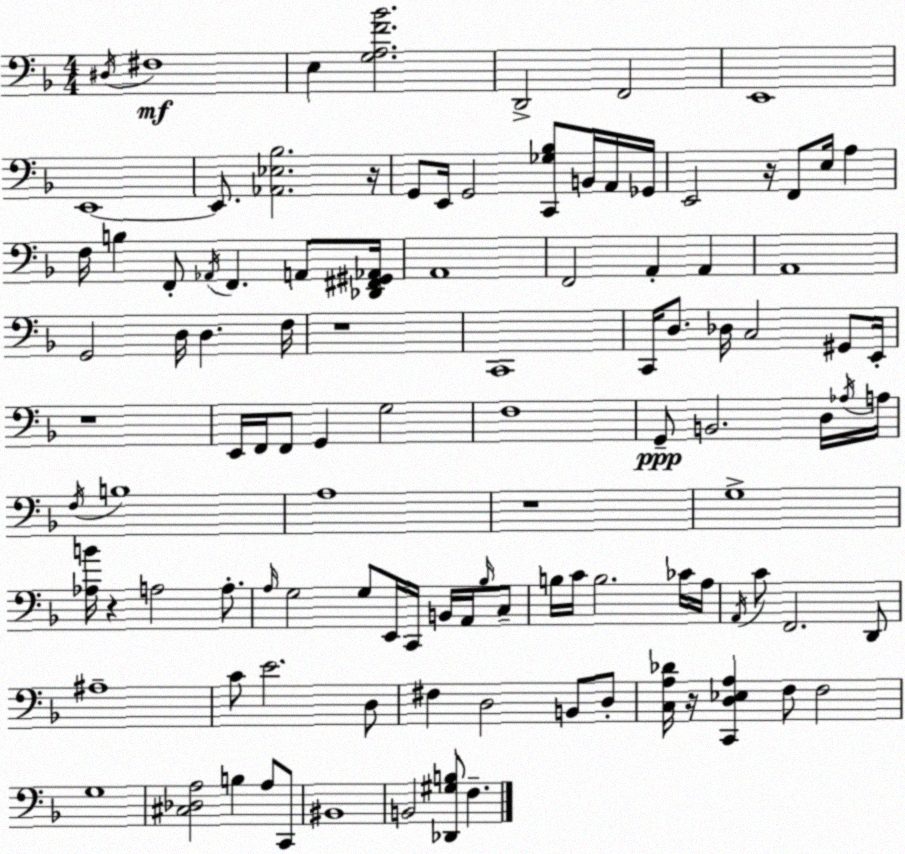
X:1
T:
M:4/4
L:1/8
K:F clef=bass
{/^D,/2} !mf!^F,8 | E,2 [G,A,FB]6 | !accent!D,,4 F,,4 | E,,8 |
E,,8- | E,,3/2 [_A,,_E,B,]6 z/2 | G,, E,,/2 G,,4 [C,,_G,B,] =B,,/2 A,,/2 _G,,/2 | E,,4 z/2 F,, E,/2 A,2 |
F,/2 =B,2 .F,, {/_A,,/2} F,,3 =A,, [_D,,^F,,^G,,_A,,]/2 | A,,8 | F,,4 .A,,2 A,,2 | A,,8 |
G,,4 D,/2 D,3 F,/2 | z8 | C,,8 | C,,/2 D,3/2 _D,/2 C,4 ^G,, .E,,/2 |
z8 | E,,/2 F,,/2 F,, G,,2 G,4 | F,8 | !ppp!!tenuto!G,, =B,,6 D,/2 {/_A,/2} =A,/2 |
{/F,/2} =B,8 | A,8 | z8 | !accent!G,8 |
[_A,=B]/2 z2 =A,4 .=A,3/2 | {A,/2} G,4 G, E,,/2 C,,/2 =B,,/2 A,,/2 {_B,/2} !tenuto!C, | =B,/2 C/2 =B,6 _C/2 A,/2 | {/A,,/2} C F,,6 D,, |
!tenuto!^A,8 | C E6 D, | ^F,2 D,4 =B,, .D, | [C,A,_D]/2 z/2 [C,,=D,_E,A,]2 F, F,4 |
G,8 | [^C,_D,A,]4 =B,2 A, =C,, | ^B,,8 | =B,,4 [_D,,^G,=B,] !tenuto!F,3 |]